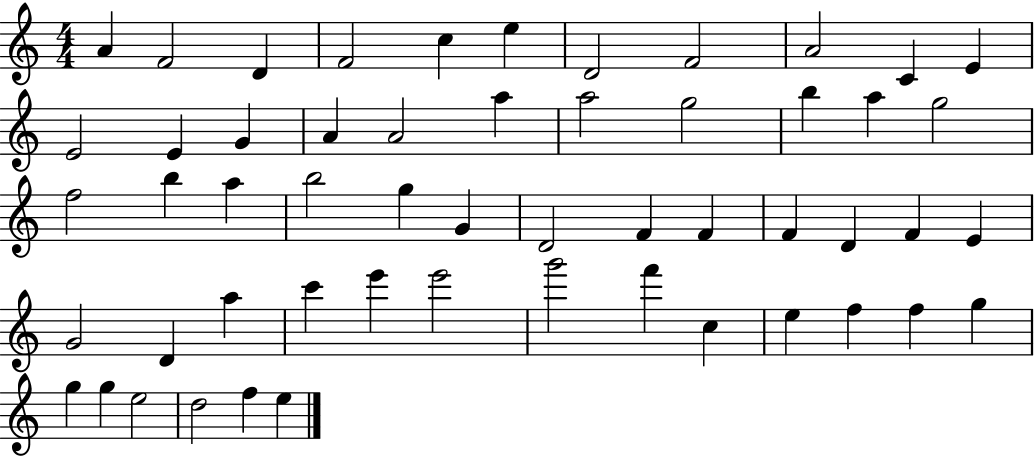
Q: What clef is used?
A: treble